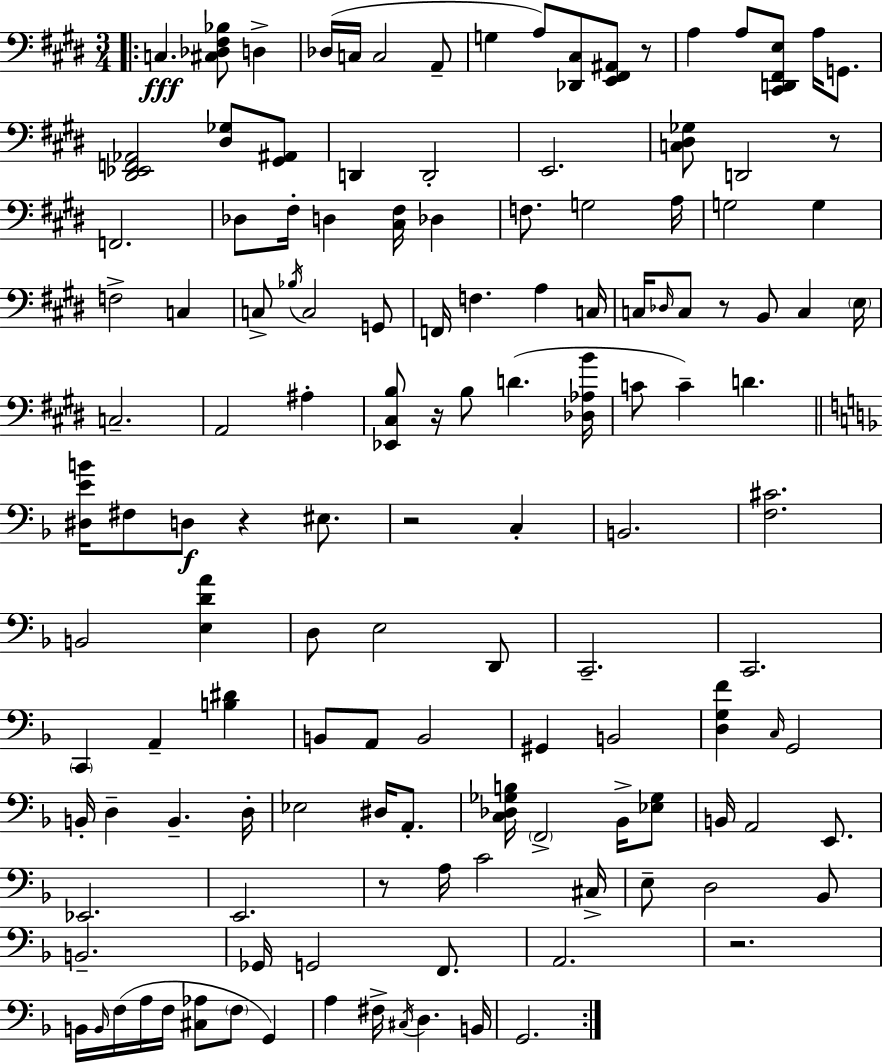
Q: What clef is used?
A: bass